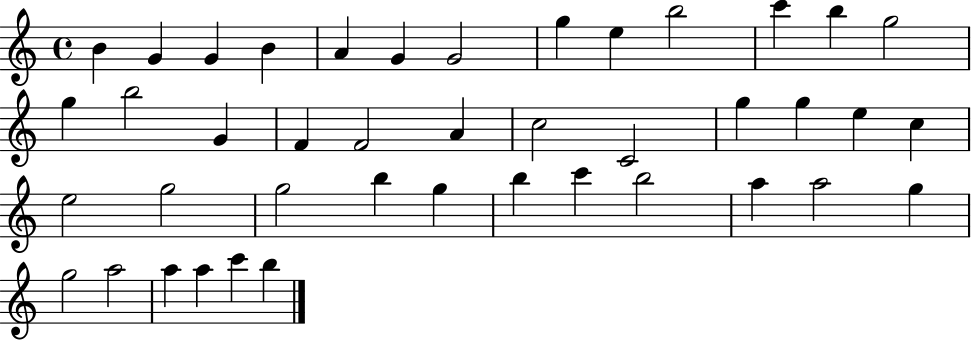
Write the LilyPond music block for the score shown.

{
  \clef treble
  \time 4/4
  \defaultTimeSignature
  \key c \major
  b'4 g'4 g'4 b'4 | a'4 g'4 g'2 | g''4 e''4 b''2 | c'''4 b''4 g''2 | \break g''4 b''2 g'4 | f'4 f'2 a'4 | c''2 c'2 | g''4 g''4 e''4 c''4 | \break e''2 g''2 | g''2 b''4 g''4 | b''4 c'''4 b''2 | a''4 a''2 g''4 | \break g''2 a''2 | a''4 a''4 c'''4 b''4 | \bar "|."
}